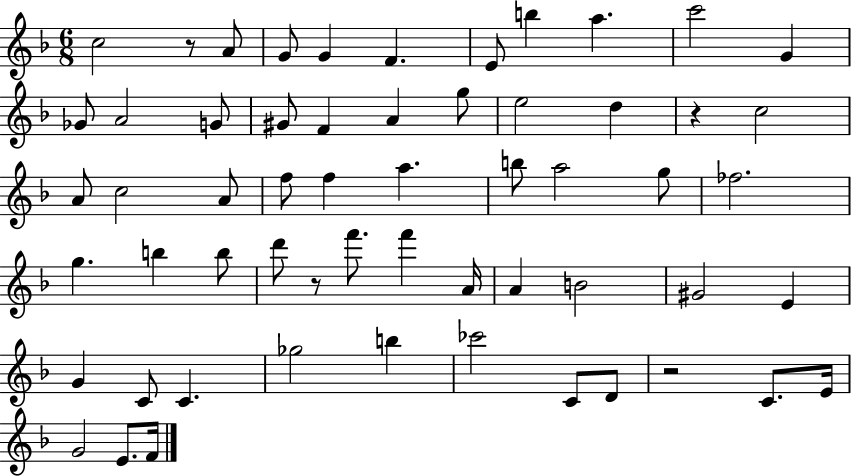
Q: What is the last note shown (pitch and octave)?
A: F4